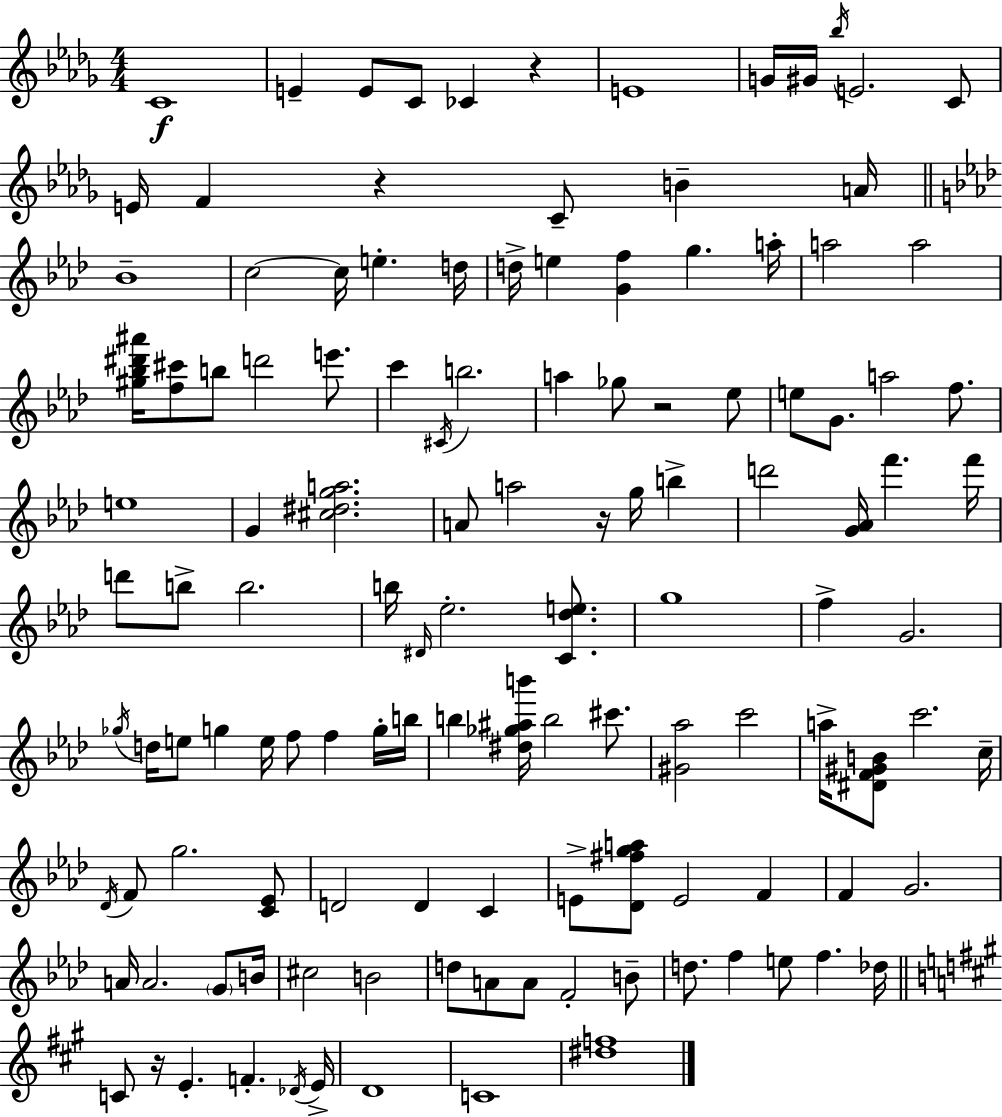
X:1
T:
M:4/4
L:1/8
K:Bbm
!f!C8 | !tenuto!=E2 =E C _C2 z2 | =E8 | =G/2 ^G/2 {/b/2} =E6 C |
=E/2 F2 z2 !tenuto!C !tenuto!=B2 =A/2 ||
K:Fm
!tenuto!B8 | c4- c/2 .=e3 =d/2 | !accent!=d/2 =e2 [Gf]2 g3 .=a/2 | =a4 =a4 |
[^gb^d'^a']/2 [f^c'] =b =d'4 =e'3/2 | c'2 {/^C/2} =b6 | =a2 _g z4 e | =e G3/2 =a4 f3/2 |
=e8 | G2 [^c^dg=a]6 | =A =a4 z/2 g/2 !accent!=b2 | =d'4 [GA]/2 f'3 f'/2 |
=d' !accent!=b =b6 | =b/2 {^D/2} .e6 [C_d=e]3/2 | g8 | !accent!f2 G6 |
{/_g/2} =d/2 =e =g2 =e/2 f f2 .=g/2 =b/2 | =b2 [^d_g^a=b']/2 =b4 ^c'3/2 | [^Ga]4 c'4 | !accent!=a/2 [^DF^G=B] c'6 !tenuto!c/2 |
{/D/2} F g6 [CE] | =D4 =D2 C2 | !accent!=E [D^fg=a] =E4 =F2 | F2 G6 |
=A/2 =A6 G =B/2 | ^c4 =B4 | =d =A =A .F4 !tenuto!=B | =d3/2 f2 =e f3 _d/2 ||
K:A
=C z/2 .E3 .=F3 {/_D/2} !accent!E/2 | D8 | =C8 | [^d=f]8 |]